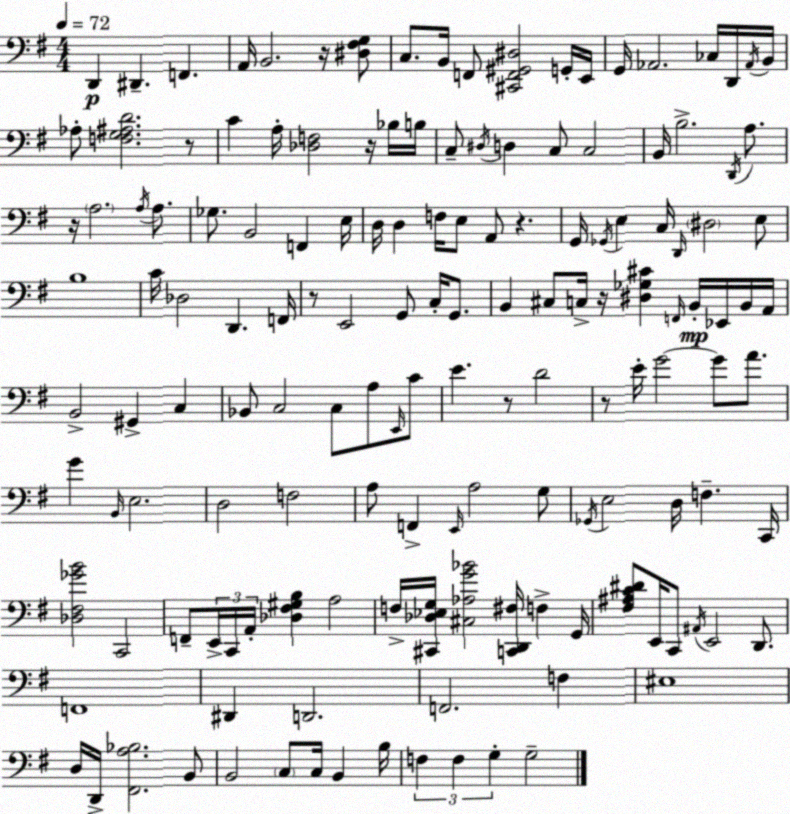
X:1
T:
M:4/4
L:1/8
Q:1/4=72
K:G clef=bass
!p!D,,2 !tenuto!^D,,3 =F,,3 | A,,/2 B,,6 z/2 [^D,F,G,] | C,3/2 B,,/2 =F,, [^C,,=F,,^G,,^D,]4 .=G,,/2 E,,/2 | G,,/2 _A,,6 _C,/2 D,,/2 {/_A,,/2} B,,/2 |
._A, [=F,G,^A,D]6 z | C2 .A,/2 [_D,=F,]4 z/2 _B,/2 =B,/2 | !tenuto!C, {/^D,/2} =D,2 C, C,4 | B,,/2 !accent!B,6 {/D,,/2} A,3/2 |
z/2 A,6 {/A,/2} A,3/2 | _G,3/2 B,,4 =F,,2 E,/2 | D,/2 D,2 =F,/2 E, A,, z3 | G,,/2 {/_G,,/2} E,2 C,/2 {D,,/2} ^D,4 E, |
B,8 | C/2 _D,4 =D,,3 =F,,/2 | z E,,4 G,, .C,/2 G,,3/2 | B,,2 ^C, !accent!=C,/2 z/2 [^D,_G,^C]2 {=F,,/2} !mp!.B,,/2 _E,,/2 B,,/2 A,,/2 |
!accent!B,,4 !accent!^G,,2 C,2 | _B,, C,4 C, A, {E,,/2} C | E3 z D4 | z .E/2 G4- G A3/2 |
G2 {B,,/2} E,6 | D,4 =F,4 | A, !accent!=F,,2 {E,,/2} A,4 G, | {/_G,,/2} E,4 D,/2 !tenuto!=F,3 C,,/2 |
[_D,F,_GB]4 C,,4 | !tenuto!=F,, (3!accent!E,,/2 C,,/2 .A,,/2 [_D,^F,^G,B,]2 A,4 | !accent!=F,/2 [^C,,_D,_E,G,]/2 [^C,_A,G_B]4 [=C,,=D,,^F,]/2 !accent!=F,2 G,,/2 | [F,^A,C^D] E,,/2 C,, {/^A,,/2} E,,4 =D,,3/2 |
=F,,8 | ^D,,2 =D,,6 | =F,,6 =F,2 | ^E,8 |
D,/2 !accent!D,,/2 [F,,A,_B,]6 =B,, | B,,4 C, C,/2 B,,2 B,/2 | (3=F,2 =F,2 .G,2 !tenuto!G,4 |]